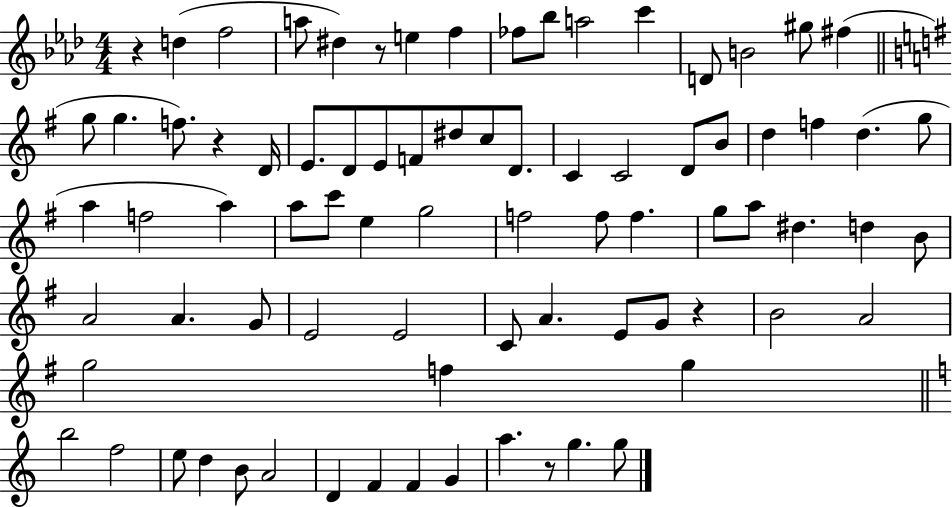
R/q D5/q F5/h A5/e D#5/q R/e E5/q F5/q Fb5/e Bb5/e A5/h C6/q D4/e B4/h G#5/e F#5/q G5/e G5/q. F5/e. R/q D4/s E4/e. D4/e E4/e F4/e D#5/e C5/e D4/e. C4/q C4/h D4/e B4/e D5/q F5/q D5/q. G5/e A5/q F5/h A5/q A5/e C6/e E5/q G5/h F5/h F5/e F5/q. G5/e A5/e D#5/q. D5/q B4/e A4/h A4/q. G4/e E4/h E4/h C4/e A4/q. E4/e G4/e R/q B4/h A4/h G5/h F5/q G5/q B5/h F5/h E5/e D5/q B4/e A4/h D4/q F4/q F4/q G4/q A5/q. R/e G5/q. G5/e